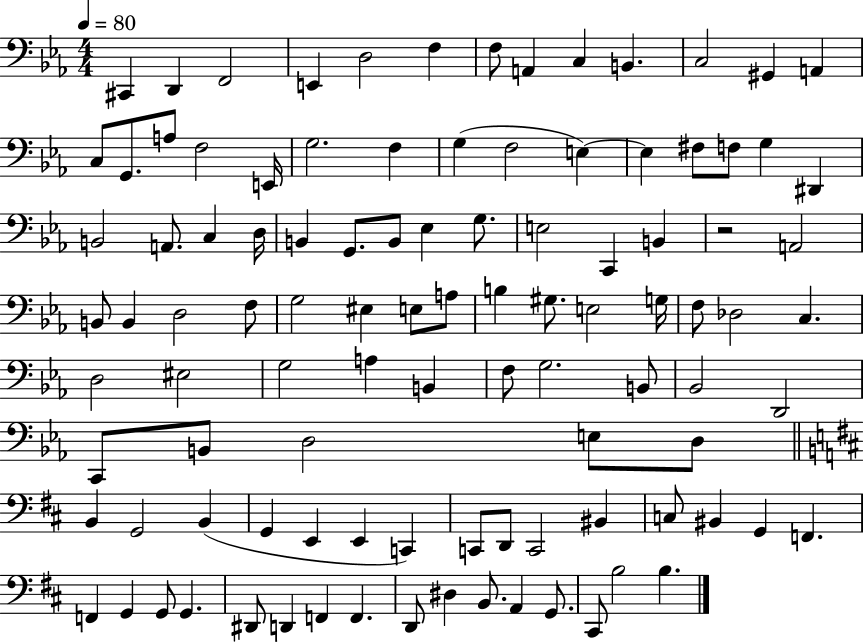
C#2/q D2/q F2/h E2/q D3/h F3/q F3/e A2/q C3/q B2/q. C3/h G#2/q A2/q C3/e G2/e. A3/e F3/h E2/s G3/h. F3/q G3/q F3/h E3/q E3/q F#3/e F3/e G3/q D#2/q B2/h A2/e. C3/q D3/s B2/q G2/e. B2/e Eb3/q G3/e. E3/h C2/q B2/q R/h A2/h B2/e B2/q D3/h F3/e G3/h E#3/q E3/e A3/e B3/q G#3/e. E3/h G3/s F3/e Db3/h C3/q. D3/h E#3/h G3/h A3/q B2/q F3/e G3/h. B2/e Bb2/h D2/h C2/e B2/e D3/h E3/e D3/e B2/q G2/h B2/q G2/q E2/q E2/q C2/q C2/e D2/e C2/h B#2/q C3/e B#2/q G2/q F2/q. F2/q G2/q G2/e G2/q. D#2/e D2/q F2/q F2/q. D2/e D#3/q B2/e. A2/q G2/e. C#2/e B3/h B3/q.